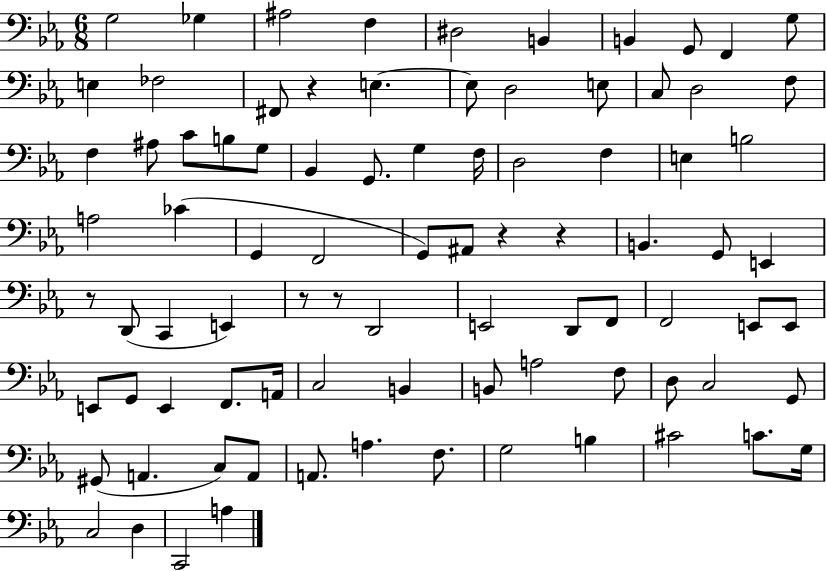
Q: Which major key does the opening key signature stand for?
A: Eb major